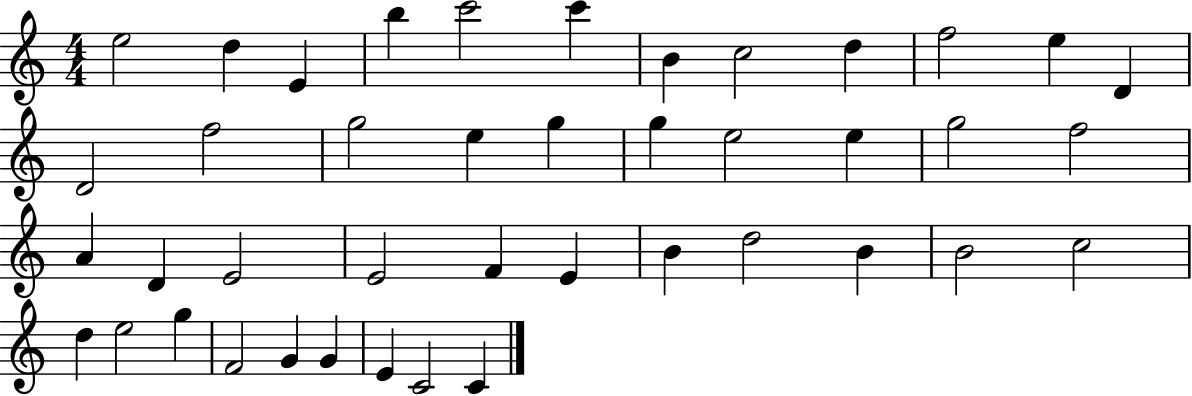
{
  \clef treble
  \numericTimeSignature
  \time 4/4
  \key c \major
  e''2 d''4 e'4 | b''4 c'''2 c'''4 | b'4 c''2 d''4 | f''2 e''4 d'4 | \break d'2 f''2 | g''2 e''4 g''4 | g''4 e''2 e''4 | g''2 f''2 | \break a'4 d'4 e'2 | e'2 f'4 e'4 | b'4 d''2 b'4 | b'2 c''2 | \break d''4 e''2 g''4 | f'2 g'4 g'4 | e'4 c'2 c'4 | \bar "|."
}